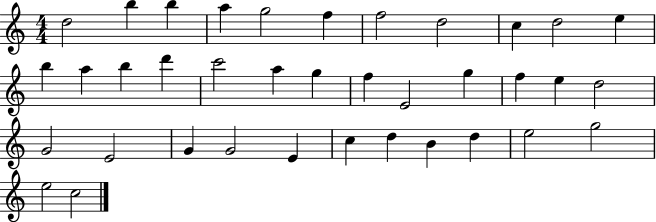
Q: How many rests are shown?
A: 0